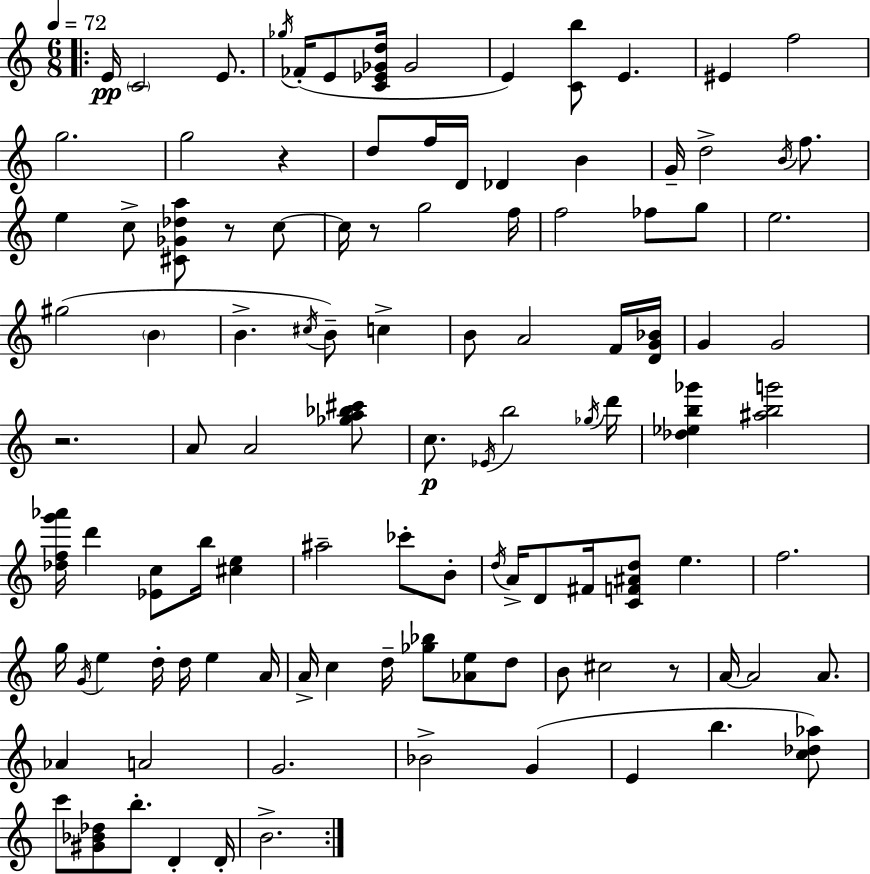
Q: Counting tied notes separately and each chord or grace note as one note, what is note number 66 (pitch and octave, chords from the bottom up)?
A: D5